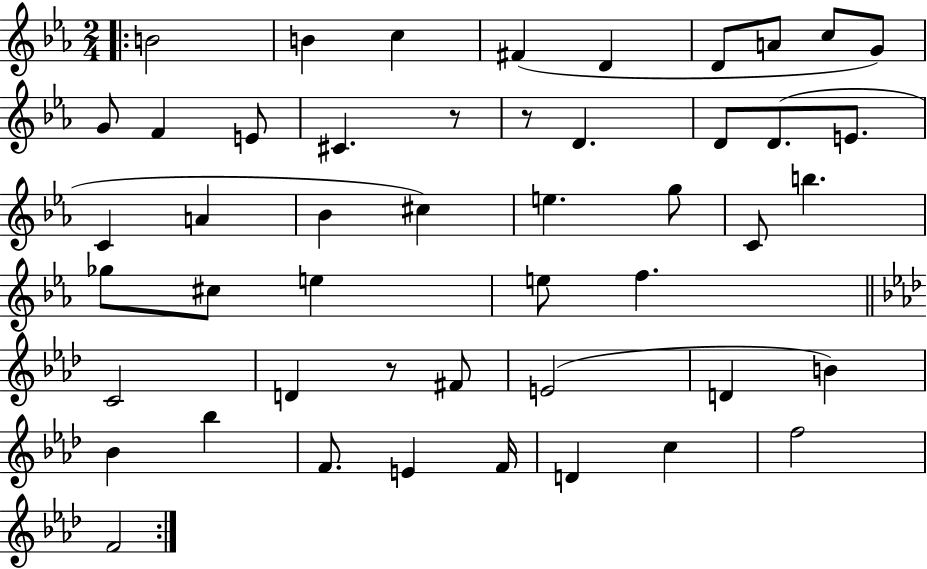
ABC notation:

X:1
T:
M:2/4
L:1/8
K:Eb
|: =B4 | =B2 c2 | (^F2 D2 | D =A c G) |
G F2 =E | ^C3 z | z D3 | D (D3/2 =E3/2 |
C2 =A2 | B2 ^c2) | =e3 g | C =b3 |
_g ^c =e2 | =e f3 ||
K:Ab
C4 | =D2 z ^F | (=E4 | =D2 =B2) |
B2 b2 | F3/2 =E2 F/2 | =D2 c2 | f4 |
F4 :|